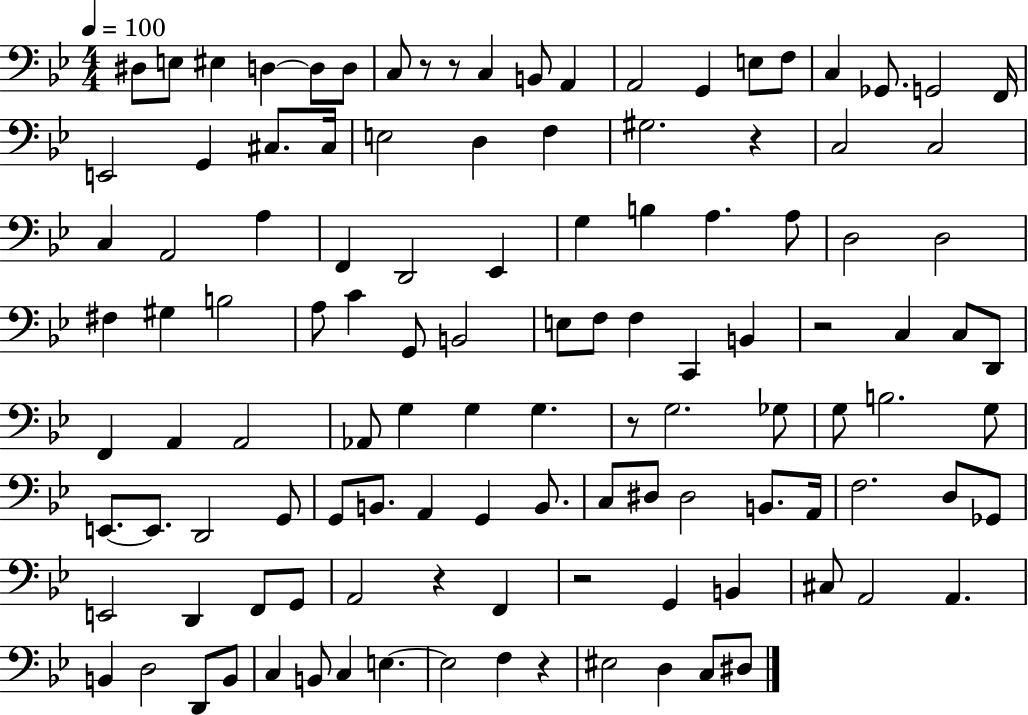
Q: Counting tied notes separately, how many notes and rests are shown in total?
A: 117